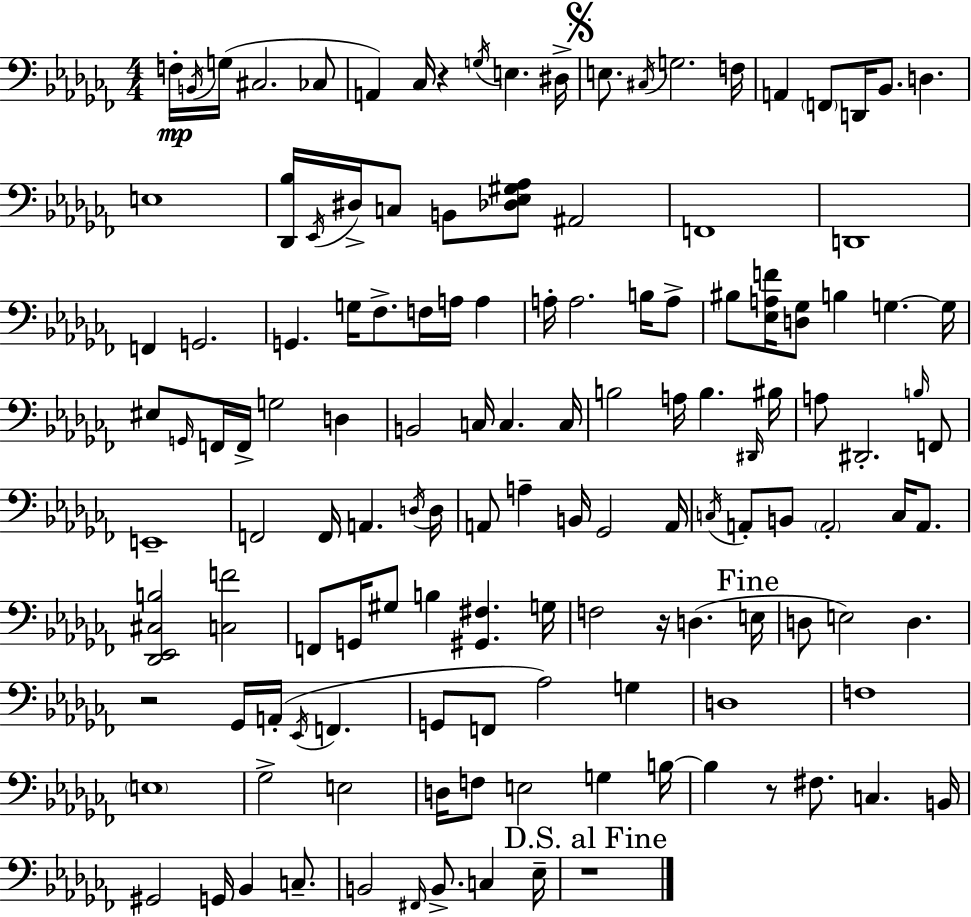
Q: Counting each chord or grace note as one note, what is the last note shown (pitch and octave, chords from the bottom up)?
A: Eb3